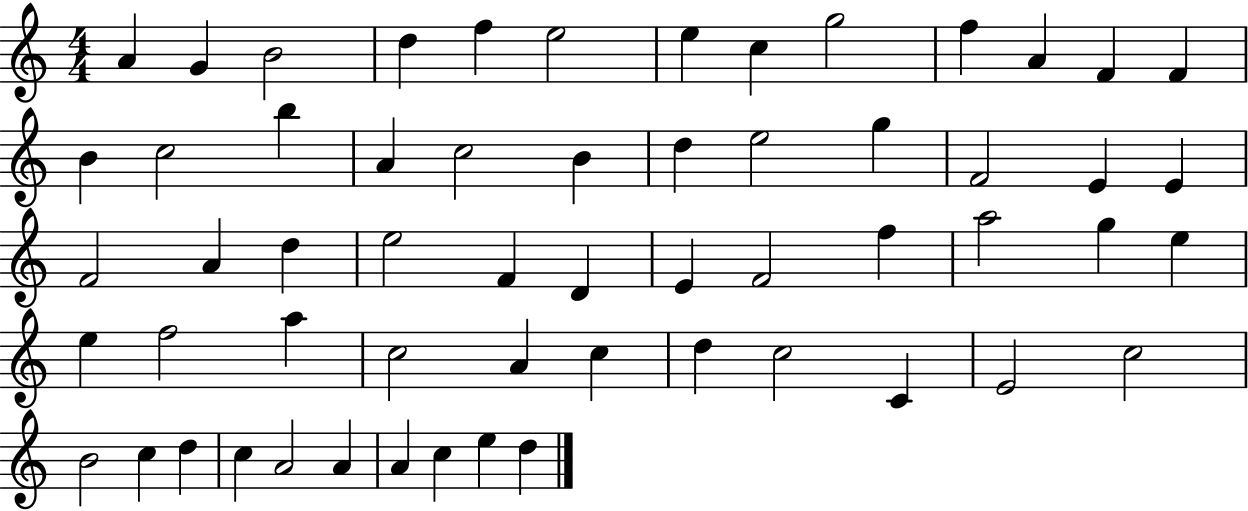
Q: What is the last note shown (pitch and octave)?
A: D5